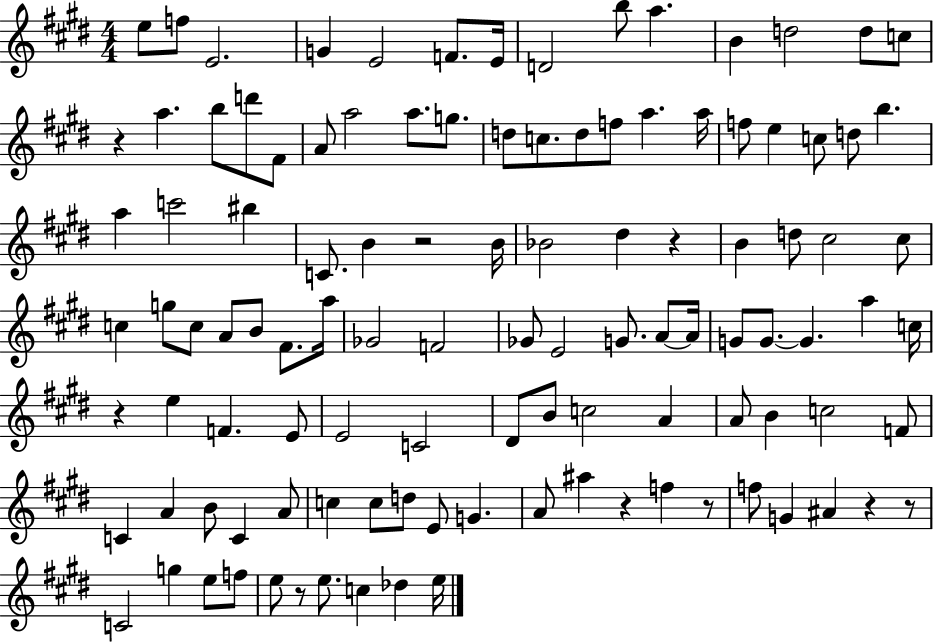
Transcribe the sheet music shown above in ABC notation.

X:1
T:
M:4/4
L:1/8
K:E
e =f E6 | =G2 E4 =F3/2 E/2 | =D4 b a3 | B2 =d4 =d =c |
z2 a3 b =d' F | A a4 a3/2 =g3/2 | =d =c3/2 =d =f a3 a/2 | =f e2 =c =d b3 |
a2 =c'4 ^b2 | =C3/2 B2 z4 B/2 | _B4 d2 z2 | B2 =d c4 c |
=c2 =g =c A B F3/2 a/2 | _G4 =F4 | _G E4 =G3/2 A- A/2 | =G =G3/2- =G3 a2 =c/2 |
z2 e2 =F3 E | E4 =C4 | D B =c4 A2 | A B2 =c4 =F |
=C2 A2 B =C2 A | =c2 =c =d E =G3 | A ^a2 z2 =f2 z | =f =G2 ^A2 z2 z |
=C4 =g2 e =f | e z e3/2 =c2 _d2 e/2 |]